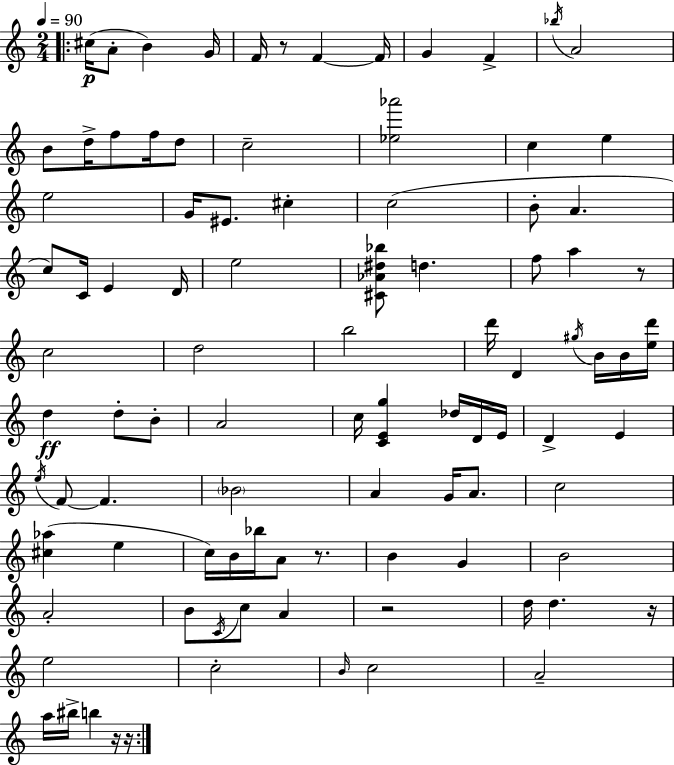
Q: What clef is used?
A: treble